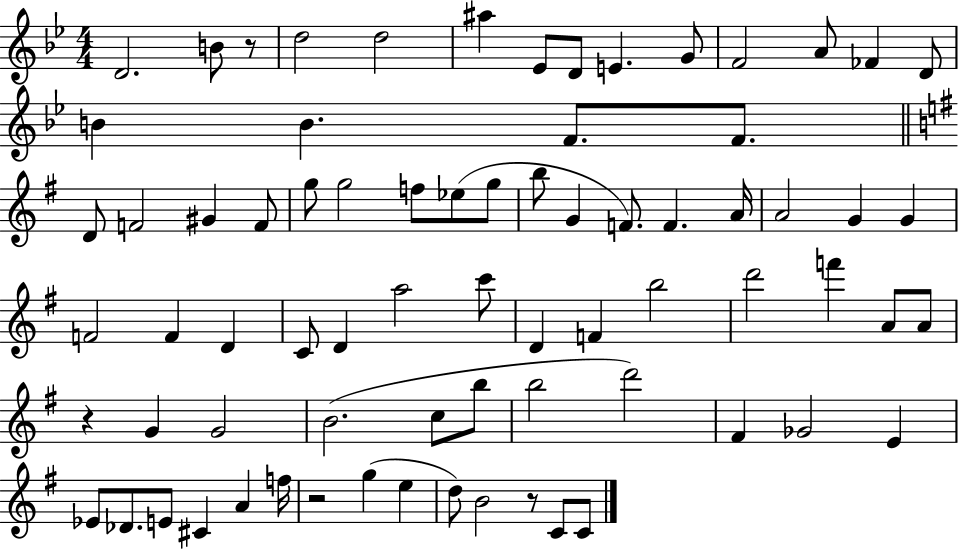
D4/h. B4/e R/e D5/h D5/h A#5/q Eb4/e D4/e E4/q. G4/e F4/h A4/e Fb4/q D4/e B4/q B4/q. F4/e. F4/e. D4/e F4/h G#4/q F4/e G5/e G5/h F5/e Eb5/e G5/e B5/e G4/q F4/e. F4/q. A4/s A4/h G4/q G4/q F4/h F4/q D4/q C4/e D4/q A5/h C6/e D4/q F4/q B5/h D6/h F6/q A4/e A4/e R/q G4/q G4/h B4/h. C5/e B5/e B5/h D6/h F#4/q Gb4/h E4/q Eb4/e Db4/e. E4/e C#4/q A4/q F5/s R/h G5/q E5/q D5/e B4/h R/e C4/e C4/e